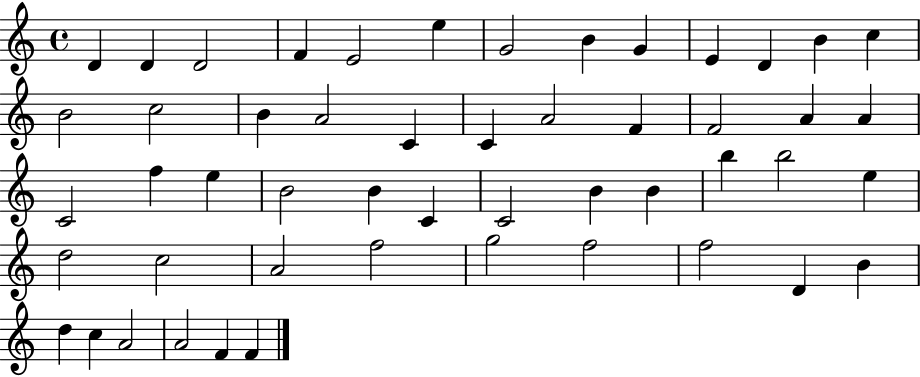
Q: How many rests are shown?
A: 0